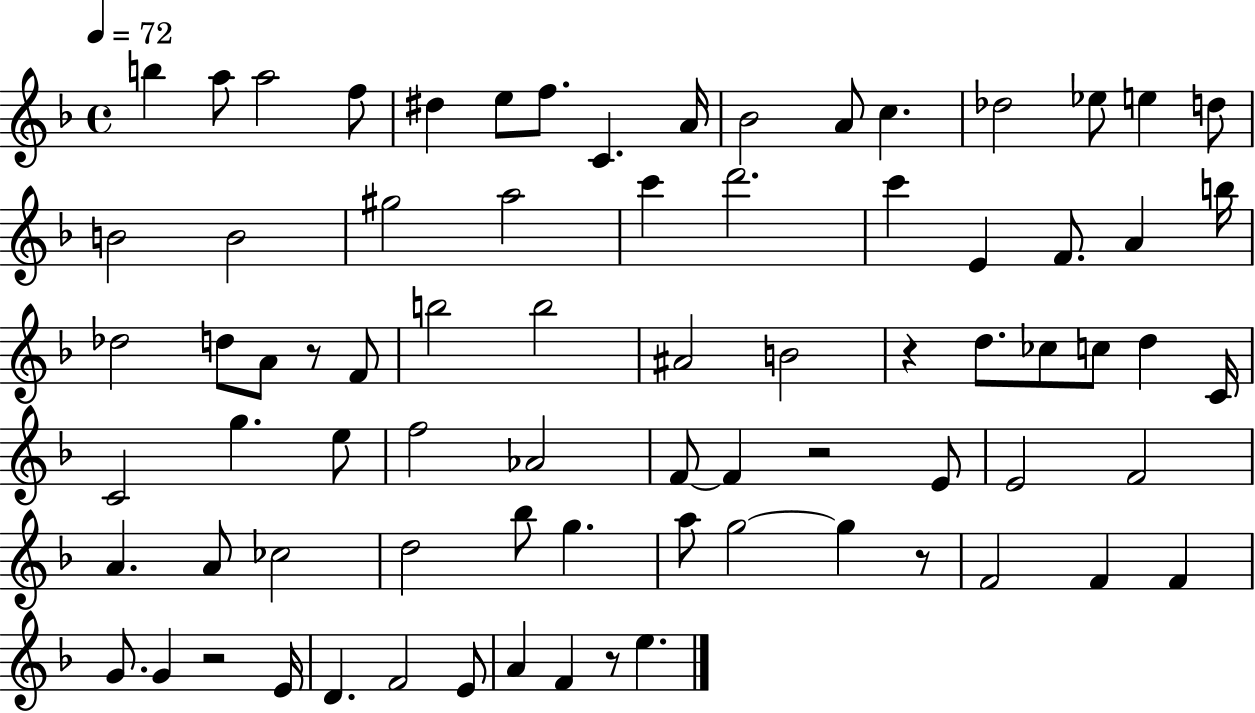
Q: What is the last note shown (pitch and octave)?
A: E5